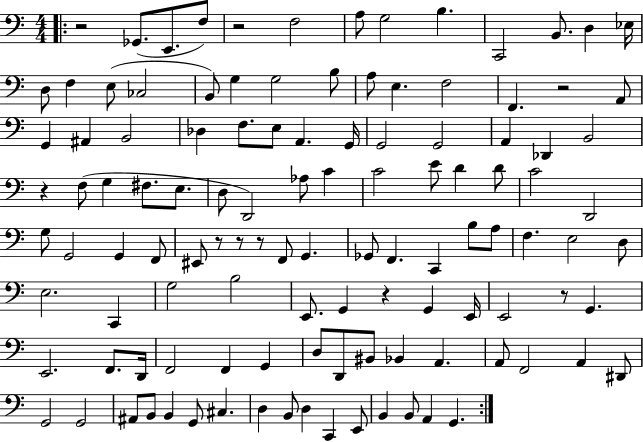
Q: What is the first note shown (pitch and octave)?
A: Gb2